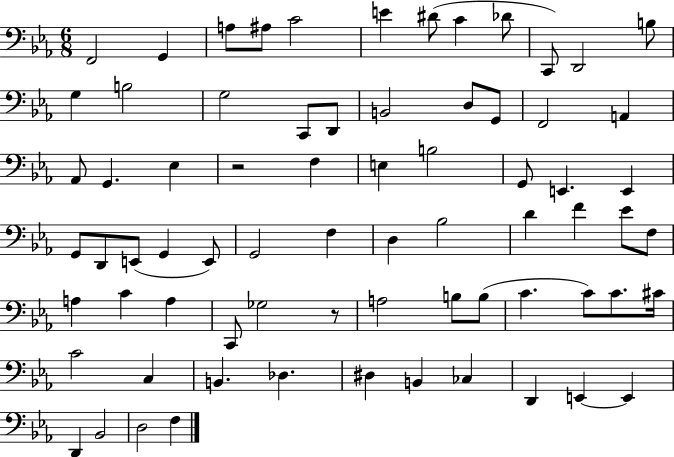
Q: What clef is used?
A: bass